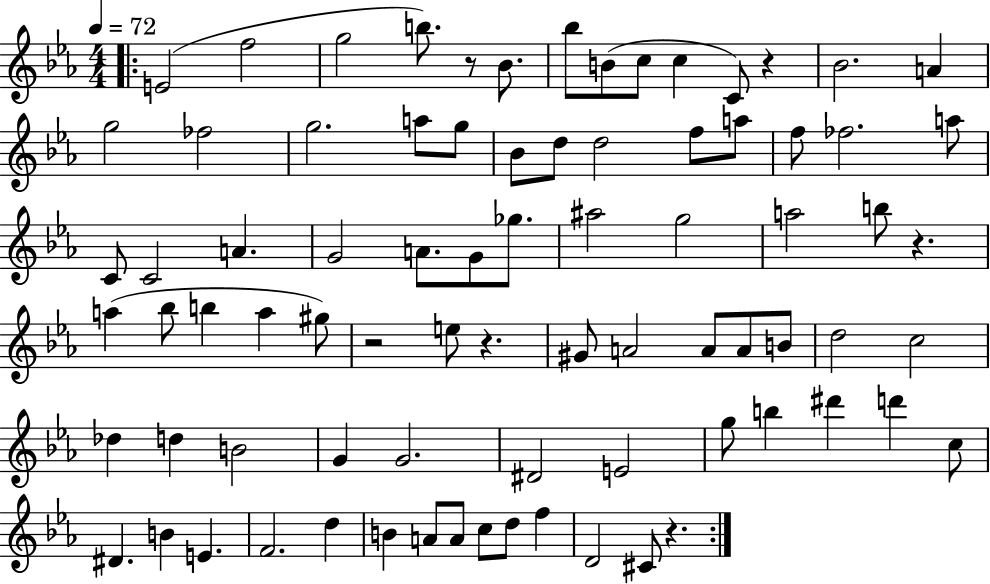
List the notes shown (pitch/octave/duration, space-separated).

E4/h F5/h G5/h B5/e. R/e Bb4/e. Bb5/e B4/e C5/e C5/q C4/e R/q Bb4/h. A4/q G5/h Fb5/h G5/h. A5/e G5/e Bb4/e D5/e D5/h F5/e A5/e F5/e Fb5/h. A5/e C4/e C4/h A4/q. G4/h A4/e. G4/e Gb5/e. A#5/h G5/h A5/h B5/e R/q. A5/q Bb5/e B5/q A5/q G#5/e R/h E5/e R/q. G#4/e A4/h A4/e A4/e B4/e D5/h C5/h Db5/q D5/q B4/h G4/q G4/h. D#4/h E4/h G5/e B5/q D#6/q D6/q C5/e D#4/q. B4/q E4/q. F4/h. D5/q B4/q A4/e A4/e C5/e D5/e F5/q D4/h C#4/e R/q.